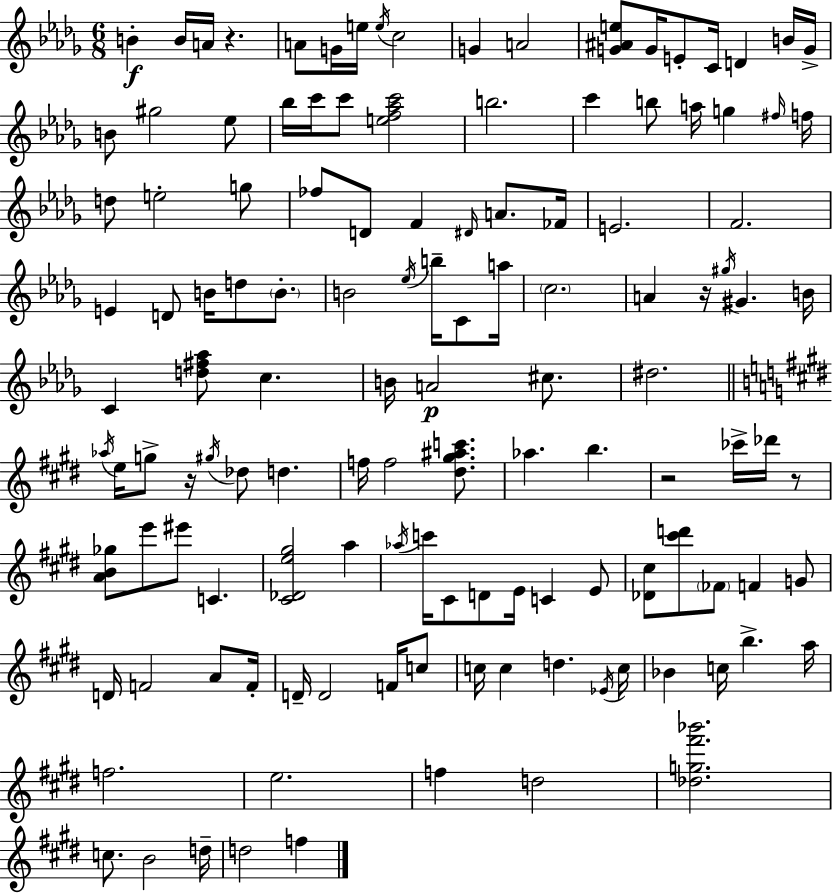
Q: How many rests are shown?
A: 5